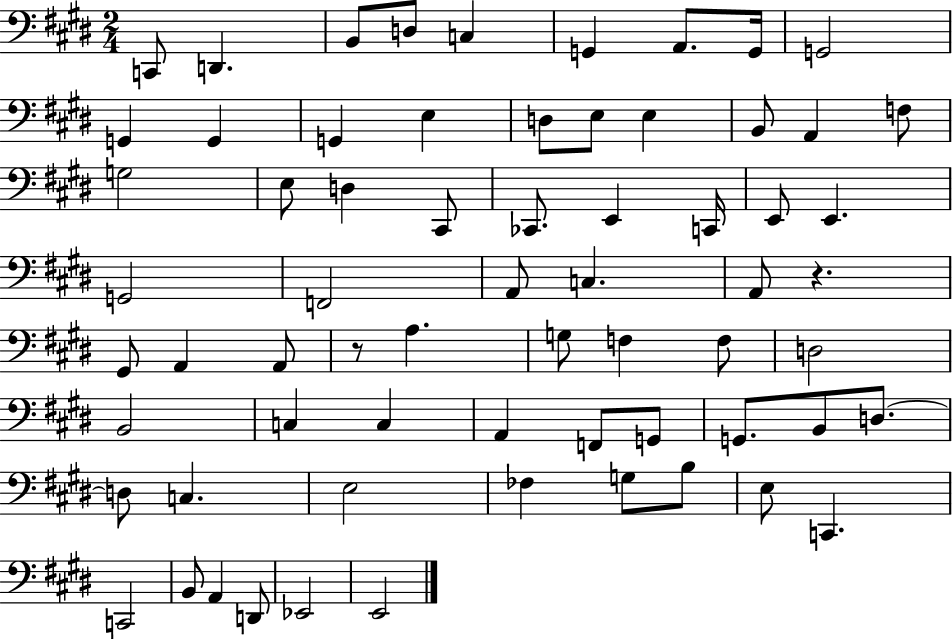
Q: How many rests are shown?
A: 2